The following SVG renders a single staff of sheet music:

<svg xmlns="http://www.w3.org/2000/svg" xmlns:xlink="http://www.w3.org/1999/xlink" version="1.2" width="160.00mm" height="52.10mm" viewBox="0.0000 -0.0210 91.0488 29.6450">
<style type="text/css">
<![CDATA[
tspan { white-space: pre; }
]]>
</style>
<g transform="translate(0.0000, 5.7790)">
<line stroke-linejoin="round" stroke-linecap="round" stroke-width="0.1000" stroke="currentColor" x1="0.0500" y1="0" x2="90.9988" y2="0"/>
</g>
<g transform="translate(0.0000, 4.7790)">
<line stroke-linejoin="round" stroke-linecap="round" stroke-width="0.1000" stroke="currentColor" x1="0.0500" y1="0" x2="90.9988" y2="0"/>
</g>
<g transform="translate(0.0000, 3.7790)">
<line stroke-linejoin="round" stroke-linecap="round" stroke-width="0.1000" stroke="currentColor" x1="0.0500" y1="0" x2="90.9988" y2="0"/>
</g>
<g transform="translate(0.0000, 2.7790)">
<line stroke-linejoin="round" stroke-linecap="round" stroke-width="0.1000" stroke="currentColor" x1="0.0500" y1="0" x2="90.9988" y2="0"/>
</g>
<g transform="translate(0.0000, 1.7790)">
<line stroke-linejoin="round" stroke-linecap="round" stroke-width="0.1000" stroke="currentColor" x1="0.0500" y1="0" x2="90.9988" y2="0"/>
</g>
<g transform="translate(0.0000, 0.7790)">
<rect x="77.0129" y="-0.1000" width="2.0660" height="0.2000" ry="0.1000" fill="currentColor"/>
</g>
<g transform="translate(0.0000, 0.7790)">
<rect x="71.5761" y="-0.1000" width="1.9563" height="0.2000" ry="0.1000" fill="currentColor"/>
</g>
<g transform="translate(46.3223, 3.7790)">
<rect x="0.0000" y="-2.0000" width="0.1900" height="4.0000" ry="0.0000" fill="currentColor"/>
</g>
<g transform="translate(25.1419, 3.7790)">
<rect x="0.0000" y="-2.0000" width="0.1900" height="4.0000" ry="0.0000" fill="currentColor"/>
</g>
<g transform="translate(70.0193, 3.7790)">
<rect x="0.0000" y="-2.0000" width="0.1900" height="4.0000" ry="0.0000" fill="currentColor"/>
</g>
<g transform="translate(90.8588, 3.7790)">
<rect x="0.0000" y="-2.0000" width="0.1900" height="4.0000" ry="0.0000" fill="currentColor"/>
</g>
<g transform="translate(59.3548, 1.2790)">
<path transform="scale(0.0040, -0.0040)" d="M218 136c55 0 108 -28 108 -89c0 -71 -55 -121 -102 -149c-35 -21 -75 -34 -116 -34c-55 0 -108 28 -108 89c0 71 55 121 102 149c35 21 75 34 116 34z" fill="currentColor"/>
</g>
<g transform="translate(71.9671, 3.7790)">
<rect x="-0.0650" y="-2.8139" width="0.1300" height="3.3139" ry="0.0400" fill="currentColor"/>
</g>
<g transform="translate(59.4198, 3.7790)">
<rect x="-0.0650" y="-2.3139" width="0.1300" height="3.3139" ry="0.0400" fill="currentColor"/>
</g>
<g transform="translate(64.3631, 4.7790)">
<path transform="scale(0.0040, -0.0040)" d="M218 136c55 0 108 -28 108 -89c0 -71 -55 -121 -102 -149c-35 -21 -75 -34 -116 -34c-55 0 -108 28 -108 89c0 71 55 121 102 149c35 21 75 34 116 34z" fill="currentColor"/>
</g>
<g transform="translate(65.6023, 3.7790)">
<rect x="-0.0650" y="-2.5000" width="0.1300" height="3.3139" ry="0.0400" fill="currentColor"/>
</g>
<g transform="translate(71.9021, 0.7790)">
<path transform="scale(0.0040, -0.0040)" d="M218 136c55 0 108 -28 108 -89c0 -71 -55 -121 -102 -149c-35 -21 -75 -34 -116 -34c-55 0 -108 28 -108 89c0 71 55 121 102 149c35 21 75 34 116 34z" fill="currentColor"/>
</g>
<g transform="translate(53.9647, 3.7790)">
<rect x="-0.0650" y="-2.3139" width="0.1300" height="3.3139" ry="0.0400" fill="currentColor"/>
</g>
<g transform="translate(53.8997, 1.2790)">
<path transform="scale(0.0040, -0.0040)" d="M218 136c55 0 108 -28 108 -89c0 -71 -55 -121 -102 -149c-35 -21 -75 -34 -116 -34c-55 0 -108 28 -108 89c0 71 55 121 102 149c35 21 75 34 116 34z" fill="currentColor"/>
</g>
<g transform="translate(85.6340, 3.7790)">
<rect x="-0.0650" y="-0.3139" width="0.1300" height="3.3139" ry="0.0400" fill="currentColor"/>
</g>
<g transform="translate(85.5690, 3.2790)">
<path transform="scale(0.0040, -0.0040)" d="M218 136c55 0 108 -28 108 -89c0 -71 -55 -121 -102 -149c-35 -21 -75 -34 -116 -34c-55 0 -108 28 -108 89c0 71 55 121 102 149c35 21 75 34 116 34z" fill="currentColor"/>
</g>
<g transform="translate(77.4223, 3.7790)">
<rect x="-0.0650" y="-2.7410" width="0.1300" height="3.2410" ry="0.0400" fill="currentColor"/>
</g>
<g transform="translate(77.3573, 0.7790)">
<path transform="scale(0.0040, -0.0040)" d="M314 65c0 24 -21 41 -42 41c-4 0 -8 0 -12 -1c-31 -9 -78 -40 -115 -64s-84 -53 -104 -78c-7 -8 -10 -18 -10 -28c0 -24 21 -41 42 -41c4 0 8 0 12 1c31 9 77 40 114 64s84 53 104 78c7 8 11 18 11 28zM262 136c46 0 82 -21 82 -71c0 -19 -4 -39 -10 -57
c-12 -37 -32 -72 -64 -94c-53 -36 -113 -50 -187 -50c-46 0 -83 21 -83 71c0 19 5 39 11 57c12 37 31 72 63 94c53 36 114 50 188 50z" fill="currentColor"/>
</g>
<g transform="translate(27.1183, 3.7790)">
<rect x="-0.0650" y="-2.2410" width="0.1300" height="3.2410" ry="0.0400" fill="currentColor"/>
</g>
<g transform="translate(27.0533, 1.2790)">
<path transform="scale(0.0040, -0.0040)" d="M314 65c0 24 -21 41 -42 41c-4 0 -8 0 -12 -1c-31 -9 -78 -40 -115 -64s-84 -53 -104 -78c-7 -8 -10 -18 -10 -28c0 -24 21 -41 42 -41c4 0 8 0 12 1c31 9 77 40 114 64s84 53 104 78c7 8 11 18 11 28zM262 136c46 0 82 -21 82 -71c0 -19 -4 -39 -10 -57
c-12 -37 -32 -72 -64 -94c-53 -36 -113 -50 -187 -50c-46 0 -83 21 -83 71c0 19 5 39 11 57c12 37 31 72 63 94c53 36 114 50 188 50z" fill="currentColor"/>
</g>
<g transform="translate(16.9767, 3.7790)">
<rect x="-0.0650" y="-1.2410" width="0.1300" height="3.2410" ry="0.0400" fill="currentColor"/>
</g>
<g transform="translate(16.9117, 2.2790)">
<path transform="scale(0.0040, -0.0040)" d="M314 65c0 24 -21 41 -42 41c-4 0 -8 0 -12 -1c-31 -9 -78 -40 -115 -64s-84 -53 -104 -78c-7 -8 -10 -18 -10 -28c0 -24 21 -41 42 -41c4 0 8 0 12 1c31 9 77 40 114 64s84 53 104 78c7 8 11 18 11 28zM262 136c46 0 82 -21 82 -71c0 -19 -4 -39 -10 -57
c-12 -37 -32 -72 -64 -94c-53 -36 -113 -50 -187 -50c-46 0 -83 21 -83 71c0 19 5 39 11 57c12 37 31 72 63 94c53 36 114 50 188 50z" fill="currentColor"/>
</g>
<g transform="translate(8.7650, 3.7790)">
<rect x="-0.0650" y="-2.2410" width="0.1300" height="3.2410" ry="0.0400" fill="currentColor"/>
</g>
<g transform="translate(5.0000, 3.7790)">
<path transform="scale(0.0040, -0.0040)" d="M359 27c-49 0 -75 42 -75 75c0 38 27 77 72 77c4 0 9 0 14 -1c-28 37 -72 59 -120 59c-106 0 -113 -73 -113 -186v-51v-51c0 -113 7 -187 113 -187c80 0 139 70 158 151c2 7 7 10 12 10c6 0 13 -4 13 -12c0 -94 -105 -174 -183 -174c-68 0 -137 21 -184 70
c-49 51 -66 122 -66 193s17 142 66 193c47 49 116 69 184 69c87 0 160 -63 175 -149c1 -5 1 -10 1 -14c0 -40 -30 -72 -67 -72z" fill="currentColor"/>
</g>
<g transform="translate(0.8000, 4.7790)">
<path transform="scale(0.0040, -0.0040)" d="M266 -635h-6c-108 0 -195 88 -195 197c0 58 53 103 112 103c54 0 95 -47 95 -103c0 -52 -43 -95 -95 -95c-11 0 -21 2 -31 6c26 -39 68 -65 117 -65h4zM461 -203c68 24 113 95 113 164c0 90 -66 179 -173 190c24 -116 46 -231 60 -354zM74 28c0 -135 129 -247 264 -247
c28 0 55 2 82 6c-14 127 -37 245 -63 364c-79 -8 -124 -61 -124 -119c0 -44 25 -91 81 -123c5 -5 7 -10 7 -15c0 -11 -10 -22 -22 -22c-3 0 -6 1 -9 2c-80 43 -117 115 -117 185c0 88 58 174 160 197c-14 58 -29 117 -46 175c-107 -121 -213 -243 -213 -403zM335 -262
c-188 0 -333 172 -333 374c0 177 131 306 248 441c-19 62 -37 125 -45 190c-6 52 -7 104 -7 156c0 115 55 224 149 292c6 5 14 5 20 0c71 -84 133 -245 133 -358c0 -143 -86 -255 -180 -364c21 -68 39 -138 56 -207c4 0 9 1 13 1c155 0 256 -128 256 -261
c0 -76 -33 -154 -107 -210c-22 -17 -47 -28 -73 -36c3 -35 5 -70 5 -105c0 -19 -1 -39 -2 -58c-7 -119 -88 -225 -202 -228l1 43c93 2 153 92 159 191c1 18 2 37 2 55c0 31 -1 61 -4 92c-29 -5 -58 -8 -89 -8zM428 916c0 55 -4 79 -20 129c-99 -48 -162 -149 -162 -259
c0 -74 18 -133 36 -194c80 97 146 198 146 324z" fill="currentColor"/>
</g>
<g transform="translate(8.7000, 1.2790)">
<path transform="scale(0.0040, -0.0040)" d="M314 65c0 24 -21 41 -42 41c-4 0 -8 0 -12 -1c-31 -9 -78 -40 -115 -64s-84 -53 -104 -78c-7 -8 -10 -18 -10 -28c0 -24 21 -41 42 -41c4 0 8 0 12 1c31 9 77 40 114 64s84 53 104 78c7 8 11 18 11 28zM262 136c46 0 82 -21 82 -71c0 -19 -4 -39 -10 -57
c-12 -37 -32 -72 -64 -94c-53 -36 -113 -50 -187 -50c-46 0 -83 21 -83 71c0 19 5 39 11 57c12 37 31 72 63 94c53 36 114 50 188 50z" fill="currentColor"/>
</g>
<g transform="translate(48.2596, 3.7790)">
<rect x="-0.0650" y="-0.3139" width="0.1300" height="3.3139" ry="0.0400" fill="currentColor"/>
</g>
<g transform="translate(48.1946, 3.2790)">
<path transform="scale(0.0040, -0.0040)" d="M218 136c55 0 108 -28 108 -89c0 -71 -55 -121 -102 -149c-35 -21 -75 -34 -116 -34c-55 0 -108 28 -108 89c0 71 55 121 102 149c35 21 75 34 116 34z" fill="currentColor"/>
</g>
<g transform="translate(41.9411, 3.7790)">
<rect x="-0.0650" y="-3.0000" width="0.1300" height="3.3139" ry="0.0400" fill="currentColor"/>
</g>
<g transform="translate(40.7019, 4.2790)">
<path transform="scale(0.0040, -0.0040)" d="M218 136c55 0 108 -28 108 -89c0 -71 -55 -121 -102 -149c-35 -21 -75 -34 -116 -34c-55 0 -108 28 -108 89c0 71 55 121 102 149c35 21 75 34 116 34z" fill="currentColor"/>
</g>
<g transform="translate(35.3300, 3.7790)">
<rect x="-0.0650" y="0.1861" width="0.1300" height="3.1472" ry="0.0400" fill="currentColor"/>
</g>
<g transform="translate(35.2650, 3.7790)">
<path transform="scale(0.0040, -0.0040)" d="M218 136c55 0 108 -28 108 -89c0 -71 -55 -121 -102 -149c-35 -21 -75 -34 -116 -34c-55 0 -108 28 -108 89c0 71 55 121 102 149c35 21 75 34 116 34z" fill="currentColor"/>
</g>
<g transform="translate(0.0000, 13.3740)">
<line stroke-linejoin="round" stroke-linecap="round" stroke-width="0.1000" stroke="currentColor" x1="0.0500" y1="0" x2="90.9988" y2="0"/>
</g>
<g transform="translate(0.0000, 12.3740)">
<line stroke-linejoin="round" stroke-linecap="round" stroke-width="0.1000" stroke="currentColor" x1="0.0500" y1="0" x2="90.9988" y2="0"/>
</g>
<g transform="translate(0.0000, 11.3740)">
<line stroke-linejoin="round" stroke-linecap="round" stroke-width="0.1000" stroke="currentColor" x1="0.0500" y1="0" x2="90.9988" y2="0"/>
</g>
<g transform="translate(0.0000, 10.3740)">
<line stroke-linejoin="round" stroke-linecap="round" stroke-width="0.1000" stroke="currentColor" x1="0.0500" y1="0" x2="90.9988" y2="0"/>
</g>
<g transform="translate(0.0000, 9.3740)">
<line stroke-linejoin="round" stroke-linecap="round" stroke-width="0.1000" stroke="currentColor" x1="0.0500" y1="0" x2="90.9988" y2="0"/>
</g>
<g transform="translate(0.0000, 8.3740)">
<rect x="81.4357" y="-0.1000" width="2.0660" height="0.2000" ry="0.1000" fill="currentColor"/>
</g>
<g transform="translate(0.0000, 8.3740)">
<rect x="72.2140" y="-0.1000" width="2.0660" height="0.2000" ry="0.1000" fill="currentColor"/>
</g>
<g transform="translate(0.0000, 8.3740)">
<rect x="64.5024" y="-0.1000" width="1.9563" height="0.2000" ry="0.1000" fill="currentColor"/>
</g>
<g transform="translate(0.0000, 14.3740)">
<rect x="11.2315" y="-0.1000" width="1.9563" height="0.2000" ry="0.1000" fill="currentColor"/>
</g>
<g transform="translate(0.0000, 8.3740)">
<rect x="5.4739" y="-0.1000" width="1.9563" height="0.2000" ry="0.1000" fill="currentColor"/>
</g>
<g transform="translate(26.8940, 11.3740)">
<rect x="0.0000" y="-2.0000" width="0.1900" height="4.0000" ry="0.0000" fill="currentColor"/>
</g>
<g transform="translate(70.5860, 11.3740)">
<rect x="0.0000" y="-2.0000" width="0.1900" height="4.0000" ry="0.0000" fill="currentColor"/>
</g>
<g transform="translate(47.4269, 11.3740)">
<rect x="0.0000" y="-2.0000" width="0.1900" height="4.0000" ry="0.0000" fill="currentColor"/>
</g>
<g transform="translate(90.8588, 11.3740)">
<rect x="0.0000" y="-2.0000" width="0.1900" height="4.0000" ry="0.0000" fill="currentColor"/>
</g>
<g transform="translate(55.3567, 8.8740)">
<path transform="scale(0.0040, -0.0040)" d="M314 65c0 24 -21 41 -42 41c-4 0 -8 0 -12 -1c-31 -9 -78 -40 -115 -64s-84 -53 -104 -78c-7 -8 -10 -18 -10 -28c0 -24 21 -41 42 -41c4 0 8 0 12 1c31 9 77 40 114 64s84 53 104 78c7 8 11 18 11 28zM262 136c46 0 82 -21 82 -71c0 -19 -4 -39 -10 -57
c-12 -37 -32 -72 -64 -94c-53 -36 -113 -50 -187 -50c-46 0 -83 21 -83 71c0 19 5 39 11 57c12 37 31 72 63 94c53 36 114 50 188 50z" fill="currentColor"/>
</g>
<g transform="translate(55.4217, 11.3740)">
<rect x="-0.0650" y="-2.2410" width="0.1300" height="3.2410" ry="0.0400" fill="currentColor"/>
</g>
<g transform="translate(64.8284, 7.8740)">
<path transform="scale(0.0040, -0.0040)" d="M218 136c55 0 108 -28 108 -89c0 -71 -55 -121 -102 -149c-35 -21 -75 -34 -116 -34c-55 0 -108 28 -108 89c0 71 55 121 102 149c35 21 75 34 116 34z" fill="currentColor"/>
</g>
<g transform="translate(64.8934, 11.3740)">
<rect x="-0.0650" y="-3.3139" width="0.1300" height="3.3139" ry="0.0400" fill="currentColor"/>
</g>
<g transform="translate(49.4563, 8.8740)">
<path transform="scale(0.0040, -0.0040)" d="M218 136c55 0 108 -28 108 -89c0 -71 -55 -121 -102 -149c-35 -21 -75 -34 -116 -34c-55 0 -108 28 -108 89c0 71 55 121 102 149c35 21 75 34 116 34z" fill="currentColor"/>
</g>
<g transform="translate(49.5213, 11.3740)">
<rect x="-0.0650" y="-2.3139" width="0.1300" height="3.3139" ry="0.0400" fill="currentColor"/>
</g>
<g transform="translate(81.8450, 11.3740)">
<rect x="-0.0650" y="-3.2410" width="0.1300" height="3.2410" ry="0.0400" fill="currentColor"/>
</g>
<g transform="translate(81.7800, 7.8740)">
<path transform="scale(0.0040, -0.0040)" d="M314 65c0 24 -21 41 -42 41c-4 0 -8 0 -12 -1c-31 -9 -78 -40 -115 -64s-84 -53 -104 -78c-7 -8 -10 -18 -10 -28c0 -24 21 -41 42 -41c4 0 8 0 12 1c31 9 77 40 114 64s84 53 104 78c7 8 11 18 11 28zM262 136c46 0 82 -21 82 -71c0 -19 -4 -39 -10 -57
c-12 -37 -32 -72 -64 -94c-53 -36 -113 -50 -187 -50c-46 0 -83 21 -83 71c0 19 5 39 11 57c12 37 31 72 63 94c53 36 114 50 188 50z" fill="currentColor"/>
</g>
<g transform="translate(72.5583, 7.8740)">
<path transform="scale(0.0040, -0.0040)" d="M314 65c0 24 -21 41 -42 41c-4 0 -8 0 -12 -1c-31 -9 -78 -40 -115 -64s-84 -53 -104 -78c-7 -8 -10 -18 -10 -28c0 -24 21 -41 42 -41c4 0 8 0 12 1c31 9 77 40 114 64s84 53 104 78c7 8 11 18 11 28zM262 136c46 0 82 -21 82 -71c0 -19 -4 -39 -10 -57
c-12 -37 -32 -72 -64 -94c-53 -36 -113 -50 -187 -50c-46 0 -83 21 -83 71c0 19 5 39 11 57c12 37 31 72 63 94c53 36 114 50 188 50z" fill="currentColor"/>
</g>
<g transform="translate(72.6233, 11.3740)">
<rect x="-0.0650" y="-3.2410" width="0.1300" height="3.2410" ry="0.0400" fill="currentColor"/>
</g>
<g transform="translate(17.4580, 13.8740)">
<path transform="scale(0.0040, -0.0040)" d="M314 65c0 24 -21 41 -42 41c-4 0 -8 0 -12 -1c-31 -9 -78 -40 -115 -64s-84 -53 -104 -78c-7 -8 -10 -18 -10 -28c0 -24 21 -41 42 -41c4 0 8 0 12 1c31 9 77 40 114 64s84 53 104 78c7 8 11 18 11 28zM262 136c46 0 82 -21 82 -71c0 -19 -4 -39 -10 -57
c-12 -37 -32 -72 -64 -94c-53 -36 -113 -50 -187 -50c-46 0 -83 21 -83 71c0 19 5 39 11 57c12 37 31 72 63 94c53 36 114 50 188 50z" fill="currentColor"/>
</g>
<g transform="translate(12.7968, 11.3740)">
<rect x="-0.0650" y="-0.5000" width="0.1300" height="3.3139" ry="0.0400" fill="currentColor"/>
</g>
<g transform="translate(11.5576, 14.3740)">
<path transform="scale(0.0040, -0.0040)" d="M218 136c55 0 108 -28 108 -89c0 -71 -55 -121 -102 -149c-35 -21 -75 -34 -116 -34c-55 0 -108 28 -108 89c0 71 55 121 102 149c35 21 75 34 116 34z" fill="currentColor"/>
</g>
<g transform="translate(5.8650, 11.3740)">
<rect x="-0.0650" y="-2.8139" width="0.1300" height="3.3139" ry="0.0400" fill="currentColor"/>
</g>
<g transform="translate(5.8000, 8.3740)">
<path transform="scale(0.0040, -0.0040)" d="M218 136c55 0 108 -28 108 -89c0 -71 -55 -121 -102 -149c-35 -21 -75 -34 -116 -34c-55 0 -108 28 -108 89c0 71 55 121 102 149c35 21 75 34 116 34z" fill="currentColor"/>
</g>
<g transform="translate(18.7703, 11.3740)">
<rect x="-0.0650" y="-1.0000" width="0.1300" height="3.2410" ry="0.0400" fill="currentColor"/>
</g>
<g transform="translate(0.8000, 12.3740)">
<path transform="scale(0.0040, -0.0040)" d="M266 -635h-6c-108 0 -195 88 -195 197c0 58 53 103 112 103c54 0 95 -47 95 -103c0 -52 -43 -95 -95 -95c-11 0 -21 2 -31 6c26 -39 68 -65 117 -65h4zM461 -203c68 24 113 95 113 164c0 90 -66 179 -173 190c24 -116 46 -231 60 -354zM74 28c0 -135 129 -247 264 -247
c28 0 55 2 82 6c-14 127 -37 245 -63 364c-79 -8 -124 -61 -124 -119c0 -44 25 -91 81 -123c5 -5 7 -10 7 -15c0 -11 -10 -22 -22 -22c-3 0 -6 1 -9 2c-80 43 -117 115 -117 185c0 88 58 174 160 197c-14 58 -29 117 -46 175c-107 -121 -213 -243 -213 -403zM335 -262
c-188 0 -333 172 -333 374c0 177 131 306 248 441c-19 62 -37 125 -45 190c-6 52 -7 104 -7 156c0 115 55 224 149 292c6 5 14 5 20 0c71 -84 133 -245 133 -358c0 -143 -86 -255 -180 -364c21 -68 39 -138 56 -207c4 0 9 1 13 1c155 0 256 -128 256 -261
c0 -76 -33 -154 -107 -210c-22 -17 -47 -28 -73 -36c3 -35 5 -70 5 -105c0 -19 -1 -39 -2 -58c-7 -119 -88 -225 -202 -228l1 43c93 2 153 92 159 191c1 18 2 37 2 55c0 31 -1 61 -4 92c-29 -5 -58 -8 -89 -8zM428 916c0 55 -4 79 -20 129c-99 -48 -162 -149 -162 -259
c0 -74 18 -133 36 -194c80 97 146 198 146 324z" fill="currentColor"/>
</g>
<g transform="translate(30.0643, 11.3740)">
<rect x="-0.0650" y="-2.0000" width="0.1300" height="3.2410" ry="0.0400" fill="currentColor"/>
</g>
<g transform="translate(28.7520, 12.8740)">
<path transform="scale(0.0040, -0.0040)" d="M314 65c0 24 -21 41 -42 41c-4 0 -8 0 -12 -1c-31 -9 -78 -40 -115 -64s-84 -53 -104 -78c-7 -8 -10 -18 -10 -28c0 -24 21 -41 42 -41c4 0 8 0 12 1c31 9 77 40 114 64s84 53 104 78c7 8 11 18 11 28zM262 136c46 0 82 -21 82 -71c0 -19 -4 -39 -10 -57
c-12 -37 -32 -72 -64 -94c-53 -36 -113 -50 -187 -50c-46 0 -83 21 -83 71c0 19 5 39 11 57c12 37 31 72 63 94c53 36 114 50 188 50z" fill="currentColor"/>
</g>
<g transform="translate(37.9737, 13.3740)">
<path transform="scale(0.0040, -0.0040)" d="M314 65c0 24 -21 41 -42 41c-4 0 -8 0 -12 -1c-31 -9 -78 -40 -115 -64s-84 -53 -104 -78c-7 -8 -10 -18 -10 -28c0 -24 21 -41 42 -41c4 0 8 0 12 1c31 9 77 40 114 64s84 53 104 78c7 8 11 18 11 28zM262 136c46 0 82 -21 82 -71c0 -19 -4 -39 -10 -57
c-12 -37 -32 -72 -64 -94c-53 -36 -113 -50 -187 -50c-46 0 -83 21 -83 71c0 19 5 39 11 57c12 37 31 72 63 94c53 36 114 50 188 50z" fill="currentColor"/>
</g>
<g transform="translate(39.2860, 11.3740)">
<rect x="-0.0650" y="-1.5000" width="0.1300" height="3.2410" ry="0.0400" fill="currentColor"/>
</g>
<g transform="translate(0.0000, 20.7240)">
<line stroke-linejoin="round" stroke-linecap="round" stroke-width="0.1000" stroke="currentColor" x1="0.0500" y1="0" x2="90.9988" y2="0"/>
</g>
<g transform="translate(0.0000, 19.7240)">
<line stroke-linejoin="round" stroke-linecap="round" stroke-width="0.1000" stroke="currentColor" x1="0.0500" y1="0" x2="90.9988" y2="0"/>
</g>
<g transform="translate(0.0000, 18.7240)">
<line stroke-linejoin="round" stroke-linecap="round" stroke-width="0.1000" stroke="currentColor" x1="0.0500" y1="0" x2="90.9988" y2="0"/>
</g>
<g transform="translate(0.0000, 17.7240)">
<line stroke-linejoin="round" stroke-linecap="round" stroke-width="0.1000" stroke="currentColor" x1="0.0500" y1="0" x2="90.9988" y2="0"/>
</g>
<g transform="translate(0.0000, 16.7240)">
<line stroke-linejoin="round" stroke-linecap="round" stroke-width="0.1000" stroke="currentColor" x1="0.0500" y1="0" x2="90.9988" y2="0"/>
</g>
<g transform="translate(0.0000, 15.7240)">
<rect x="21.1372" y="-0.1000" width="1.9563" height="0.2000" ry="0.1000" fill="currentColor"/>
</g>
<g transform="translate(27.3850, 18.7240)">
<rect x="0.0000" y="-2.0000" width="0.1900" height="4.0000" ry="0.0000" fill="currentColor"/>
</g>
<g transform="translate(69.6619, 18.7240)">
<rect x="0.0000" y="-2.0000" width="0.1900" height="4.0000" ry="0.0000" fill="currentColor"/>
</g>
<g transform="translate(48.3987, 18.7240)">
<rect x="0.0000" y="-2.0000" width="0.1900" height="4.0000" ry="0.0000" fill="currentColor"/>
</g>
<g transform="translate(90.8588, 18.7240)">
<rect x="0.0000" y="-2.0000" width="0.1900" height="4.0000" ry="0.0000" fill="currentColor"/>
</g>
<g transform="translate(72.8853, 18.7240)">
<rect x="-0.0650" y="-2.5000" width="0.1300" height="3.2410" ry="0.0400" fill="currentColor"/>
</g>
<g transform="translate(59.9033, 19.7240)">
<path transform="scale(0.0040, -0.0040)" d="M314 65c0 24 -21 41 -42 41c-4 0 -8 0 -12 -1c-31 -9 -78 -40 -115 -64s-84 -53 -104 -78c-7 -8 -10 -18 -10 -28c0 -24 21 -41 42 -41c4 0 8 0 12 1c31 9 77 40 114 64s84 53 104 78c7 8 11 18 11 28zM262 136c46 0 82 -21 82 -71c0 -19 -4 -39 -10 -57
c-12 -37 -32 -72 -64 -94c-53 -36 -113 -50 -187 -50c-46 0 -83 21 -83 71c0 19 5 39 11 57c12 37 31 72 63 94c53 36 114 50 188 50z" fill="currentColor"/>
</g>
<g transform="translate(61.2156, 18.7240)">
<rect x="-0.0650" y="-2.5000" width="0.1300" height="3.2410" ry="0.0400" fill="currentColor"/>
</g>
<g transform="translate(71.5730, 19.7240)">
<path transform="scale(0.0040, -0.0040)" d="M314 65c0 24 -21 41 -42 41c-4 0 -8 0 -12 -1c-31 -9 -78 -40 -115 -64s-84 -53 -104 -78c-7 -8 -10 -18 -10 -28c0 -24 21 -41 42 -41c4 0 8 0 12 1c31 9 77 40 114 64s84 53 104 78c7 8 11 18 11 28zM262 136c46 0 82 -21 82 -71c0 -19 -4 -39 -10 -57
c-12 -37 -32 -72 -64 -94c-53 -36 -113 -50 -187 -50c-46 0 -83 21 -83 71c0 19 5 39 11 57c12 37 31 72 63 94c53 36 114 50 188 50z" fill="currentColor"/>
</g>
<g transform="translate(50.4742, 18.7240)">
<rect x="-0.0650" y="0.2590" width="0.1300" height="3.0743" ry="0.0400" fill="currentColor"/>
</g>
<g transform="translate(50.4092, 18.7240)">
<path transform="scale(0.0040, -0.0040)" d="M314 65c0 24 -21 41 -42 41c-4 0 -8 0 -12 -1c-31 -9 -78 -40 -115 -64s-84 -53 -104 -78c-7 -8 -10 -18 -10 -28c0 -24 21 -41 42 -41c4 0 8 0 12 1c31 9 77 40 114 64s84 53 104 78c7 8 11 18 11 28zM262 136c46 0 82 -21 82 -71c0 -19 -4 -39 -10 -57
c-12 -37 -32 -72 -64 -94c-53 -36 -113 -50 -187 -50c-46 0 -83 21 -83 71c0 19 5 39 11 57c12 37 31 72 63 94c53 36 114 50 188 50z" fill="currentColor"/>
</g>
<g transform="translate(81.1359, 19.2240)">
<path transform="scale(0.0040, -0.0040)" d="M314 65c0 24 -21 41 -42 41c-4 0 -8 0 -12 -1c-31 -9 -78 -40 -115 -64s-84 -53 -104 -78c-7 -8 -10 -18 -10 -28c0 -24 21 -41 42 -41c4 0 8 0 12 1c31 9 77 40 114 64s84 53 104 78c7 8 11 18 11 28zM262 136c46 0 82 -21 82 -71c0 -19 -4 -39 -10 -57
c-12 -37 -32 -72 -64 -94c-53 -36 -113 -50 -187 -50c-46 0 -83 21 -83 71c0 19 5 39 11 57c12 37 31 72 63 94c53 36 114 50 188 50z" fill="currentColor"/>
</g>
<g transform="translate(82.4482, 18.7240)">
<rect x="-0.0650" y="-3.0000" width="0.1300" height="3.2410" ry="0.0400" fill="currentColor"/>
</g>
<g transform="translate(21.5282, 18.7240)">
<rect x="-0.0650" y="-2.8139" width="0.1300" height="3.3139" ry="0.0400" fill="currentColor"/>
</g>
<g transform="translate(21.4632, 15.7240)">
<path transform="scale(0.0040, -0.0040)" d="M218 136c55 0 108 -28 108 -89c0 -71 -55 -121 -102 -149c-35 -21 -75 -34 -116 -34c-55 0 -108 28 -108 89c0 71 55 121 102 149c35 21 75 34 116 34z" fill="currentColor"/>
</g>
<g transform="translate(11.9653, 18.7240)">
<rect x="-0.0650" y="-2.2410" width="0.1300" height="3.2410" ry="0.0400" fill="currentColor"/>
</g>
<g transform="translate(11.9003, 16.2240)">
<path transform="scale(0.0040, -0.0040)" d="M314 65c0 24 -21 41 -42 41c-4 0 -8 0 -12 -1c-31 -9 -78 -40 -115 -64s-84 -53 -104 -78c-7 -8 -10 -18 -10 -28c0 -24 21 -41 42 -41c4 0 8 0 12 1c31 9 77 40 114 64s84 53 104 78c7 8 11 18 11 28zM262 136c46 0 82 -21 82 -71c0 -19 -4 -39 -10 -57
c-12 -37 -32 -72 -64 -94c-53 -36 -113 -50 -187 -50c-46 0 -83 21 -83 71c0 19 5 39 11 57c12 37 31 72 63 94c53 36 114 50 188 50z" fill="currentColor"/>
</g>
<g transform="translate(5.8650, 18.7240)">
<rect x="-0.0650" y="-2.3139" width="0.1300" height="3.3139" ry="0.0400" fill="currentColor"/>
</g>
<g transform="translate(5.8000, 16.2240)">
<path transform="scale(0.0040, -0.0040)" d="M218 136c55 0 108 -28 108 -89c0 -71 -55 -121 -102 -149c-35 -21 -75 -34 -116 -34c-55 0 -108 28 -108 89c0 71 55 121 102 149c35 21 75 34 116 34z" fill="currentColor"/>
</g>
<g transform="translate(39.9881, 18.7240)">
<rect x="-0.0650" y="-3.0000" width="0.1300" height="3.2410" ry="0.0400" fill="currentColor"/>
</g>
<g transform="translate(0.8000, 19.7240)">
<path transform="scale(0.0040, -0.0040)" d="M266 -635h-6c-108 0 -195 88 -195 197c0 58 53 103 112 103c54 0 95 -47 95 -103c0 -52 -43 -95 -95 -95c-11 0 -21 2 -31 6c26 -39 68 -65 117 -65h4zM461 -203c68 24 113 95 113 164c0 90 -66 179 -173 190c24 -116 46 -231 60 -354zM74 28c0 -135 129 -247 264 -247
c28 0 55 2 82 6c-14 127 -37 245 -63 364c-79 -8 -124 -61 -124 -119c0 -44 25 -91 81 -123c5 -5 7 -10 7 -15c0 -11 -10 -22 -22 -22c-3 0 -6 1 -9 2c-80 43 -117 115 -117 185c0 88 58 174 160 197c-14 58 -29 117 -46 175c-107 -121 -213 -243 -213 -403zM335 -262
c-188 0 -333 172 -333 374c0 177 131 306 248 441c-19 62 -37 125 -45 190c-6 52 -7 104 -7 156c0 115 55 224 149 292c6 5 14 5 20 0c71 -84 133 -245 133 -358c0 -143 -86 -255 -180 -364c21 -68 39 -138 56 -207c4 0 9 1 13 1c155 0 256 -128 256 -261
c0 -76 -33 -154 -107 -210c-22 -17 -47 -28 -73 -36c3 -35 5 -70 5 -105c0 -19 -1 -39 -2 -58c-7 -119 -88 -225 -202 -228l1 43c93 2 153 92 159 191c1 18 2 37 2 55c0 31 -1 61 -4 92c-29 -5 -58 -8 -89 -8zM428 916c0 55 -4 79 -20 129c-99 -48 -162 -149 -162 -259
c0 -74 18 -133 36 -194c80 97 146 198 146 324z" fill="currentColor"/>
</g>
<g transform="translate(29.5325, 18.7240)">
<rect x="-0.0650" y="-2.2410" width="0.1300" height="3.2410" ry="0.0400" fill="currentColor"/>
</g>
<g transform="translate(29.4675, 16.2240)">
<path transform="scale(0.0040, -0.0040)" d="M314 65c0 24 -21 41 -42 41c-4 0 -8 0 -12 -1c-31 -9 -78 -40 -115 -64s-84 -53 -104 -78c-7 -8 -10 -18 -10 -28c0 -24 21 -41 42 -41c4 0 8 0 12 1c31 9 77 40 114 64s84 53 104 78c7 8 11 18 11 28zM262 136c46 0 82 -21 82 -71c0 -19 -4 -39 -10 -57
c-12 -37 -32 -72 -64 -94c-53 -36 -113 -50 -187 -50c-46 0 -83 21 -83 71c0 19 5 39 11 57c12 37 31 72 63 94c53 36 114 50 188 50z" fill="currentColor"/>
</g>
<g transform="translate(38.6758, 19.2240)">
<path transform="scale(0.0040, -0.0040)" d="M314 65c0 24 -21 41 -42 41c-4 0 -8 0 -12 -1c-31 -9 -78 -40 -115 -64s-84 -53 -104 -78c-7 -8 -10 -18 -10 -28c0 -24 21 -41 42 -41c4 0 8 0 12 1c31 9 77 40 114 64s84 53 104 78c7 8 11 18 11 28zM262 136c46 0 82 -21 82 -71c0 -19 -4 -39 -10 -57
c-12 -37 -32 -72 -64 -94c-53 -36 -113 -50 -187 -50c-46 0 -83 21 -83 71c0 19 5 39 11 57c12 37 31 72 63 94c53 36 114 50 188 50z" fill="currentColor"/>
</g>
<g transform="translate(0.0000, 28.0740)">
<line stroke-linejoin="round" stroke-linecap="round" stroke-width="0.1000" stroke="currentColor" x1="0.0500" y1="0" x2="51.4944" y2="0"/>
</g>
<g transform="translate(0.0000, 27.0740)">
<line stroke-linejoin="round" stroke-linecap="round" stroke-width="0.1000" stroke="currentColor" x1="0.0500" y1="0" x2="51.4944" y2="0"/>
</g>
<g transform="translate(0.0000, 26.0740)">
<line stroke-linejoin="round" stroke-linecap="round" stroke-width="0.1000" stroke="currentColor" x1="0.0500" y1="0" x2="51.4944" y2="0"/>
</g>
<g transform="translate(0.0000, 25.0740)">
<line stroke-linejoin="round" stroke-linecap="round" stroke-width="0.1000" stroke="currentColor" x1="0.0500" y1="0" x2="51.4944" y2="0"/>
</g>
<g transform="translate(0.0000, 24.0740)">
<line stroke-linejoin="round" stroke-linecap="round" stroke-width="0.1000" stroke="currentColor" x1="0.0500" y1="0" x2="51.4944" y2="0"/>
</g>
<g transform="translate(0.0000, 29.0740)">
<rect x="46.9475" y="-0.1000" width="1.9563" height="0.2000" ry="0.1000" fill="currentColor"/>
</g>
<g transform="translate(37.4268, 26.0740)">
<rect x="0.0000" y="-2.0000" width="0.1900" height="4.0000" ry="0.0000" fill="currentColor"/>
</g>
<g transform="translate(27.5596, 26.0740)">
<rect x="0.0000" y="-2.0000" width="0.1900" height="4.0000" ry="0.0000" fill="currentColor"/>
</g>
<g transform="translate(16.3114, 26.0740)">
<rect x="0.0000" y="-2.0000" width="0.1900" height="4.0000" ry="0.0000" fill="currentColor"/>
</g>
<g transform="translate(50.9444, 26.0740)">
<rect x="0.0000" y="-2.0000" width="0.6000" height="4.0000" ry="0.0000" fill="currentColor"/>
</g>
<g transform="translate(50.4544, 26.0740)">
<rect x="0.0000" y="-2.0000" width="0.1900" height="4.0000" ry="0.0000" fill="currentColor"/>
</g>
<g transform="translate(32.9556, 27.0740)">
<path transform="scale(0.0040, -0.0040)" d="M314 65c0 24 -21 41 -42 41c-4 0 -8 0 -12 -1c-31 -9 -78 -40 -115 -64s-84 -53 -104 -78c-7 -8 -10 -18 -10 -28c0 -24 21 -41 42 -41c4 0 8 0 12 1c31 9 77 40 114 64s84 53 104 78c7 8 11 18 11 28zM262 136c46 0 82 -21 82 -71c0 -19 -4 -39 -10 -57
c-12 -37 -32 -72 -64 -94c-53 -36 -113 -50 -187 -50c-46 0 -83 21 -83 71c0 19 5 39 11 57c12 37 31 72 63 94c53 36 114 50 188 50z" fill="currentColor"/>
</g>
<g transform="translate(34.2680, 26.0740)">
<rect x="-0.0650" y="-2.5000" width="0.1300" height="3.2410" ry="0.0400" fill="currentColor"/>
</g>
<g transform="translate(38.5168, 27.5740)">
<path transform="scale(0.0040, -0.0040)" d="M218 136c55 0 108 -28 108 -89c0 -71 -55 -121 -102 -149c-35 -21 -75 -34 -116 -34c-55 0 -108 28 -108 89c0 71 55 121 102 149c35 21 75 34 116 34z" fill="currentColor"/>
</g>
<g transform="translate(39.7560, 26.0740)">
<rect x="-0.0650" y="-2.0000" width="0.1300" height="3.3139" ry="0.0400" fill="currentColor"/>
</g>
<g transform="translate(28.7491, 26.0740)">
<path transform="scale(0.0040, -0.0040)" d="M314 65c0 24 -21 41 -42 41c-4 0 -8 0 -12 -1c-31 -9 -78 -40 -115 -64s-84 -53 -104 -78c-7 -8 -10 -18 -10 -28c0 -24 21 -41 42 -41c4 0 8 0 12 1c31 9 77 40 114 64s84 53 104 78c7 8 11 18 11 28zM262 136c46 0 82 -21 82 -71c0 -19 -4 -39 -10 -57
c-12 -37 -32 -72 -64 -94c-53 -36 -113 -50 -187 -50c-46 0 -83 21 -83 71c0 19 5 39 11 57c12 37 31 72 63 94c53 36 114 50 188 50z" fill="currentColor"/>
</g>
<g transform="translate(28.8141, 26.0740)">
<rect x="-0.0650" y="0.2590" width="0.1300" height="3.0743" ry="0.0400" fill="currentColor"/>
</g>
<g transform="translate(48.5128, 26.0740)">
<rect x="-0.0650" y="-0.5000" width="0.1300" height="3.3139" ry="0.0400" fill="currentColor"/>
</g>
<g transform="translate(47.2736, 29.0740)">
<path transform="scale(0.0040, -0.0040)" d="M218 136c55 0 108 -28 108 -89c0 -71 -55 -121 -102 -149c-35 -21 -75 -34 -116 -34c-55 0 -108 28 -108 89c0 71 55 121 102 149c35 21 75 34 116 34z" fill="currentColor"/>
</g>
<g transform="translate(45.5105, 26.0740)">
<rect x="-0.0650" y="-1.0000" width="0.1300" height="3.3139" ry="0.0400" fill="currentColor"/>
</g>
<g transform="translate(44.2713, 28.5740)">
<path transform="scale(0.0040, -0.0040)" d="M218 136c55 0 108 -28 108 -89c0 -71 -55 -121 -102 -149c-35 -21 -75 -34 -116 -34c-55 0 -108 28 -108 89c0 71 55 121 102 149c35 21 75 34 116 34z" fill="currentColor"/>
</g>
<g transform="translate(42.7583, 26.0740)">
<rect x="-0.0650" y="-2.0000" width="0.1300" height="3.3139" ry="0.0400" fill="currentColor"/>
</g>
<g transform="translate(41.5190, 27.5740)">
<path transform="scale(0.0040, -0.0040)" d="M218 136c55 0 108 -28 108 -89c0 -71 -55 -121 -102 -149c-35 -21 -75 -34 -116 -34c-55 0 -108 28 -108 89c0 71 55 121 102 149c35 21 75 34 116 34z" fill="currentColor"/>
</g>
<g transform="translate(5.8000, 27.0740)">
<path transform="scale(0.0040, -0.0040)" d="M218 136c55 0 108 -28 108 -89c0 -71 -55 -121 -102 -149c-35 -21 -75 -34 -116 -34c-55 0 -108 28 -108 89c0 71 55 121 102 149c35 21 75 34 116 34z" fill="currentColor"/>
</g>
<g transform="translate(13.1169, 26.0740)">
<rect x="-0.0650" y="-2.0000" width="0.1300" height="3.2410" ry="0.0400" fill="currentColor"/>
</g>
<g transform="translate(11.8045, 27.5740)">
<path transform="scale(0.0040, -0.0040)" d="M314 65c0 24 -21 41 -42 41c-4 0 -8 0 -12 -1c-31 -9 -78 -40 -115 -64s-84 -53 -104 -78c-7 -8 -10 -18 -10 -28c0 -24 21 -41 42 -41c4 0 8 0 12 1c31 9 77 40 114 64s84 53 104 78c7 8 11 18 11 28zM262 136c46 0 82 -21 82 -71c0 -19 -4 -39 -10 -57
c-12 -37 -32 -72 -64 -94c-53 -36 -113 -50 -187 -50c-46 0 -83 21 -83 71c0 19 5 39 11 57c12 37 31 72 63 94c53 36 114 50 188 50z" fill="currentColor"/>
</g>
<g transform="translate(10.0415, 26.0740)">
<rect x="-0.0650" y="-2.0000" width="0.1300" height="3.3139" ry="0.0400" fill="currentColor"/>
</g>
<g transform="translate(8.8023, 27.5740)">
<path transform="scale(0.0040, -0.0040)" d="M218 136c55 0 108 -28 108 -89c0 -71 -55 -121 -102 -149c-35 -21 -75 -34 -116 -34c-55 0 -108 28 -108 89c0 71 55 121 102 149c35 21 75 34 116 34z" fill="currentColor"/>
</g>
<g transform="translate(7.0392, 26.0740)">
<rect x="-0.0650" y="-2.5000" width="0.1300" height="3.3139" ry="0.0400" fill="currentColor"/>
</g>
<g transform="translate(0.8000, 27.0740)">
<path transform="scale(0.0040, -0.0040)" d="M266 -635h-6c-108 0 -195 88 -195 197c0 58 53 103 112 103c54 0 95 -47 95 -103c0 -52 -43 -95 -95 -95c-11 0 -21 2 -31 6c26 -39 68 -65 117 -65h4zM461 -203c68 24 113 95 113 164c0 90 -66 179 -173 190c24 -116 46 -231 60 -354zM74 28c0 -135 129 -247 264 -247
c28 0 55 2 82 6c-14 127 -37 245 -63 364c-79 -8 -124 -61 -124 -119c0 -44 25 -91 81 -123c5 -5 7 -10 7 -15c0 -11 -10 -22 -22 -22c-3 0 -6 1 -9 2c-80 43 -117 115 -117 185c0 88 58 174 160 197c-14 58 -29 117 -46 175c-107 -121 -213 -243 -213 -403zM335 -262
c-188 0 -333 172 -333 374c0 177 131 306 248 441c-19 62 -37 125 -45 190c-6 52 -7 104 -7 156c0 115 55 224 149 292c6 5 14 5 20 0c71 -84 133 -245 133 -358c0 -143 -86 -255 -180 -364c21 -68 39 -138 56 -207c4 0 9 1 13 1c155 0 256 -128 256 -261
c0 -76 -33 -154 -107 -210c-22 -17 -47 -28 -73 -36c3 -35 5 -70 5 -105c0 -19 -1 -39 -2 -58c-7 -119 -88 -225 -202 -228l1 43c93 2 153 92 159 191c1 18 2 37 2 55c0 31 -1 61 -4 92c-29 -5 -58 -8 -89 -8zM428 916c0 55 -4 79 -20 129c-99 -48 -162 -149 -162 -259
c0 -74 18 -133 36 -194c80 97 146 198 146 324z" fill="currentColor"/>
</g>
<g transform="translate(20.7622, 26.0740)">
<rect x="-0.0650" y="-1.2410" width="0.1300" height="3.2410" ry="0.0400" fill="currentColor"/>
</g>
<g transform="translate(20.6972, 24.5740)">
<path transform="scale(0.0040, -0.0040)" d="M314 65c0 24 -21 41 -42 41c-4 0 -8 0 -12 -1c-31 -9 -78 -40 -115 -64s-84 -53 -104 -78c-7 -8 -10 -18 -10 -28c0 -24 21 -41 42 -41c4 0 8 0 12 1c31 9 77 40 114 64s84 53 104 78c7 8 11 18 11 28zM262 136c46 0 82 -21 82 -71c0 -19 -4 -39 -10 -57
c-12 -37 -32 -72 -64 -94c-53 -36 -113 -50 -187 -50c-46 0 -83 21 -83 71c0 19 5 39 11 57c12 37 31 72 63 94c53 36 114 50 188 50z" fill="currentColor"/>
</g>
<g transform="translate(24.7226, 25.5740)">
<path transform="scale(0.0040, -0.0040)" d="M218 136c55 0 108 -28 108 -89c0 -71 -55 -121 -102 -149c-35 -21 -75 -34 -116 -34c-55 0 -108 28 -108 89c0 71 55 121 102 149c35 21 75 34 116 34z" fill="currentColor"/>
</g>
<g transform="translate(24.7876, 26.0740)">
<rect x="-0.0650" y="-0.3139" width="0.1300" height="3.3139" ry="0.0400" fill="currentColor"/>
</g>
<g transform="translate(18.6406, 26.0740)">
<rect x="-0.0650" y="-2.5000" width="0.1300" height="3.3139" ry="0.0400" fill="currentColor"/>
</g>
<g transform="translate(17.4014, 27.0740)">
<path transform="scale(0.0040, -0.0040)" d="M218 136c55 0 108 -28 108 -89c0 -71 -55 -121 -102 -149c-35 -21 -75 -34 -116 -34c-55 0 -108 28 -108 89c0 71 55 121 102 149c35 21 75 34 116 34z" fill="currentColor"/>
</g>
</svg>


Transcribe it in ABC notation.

X:1
T:
M:C
L:1/8
K:C
g4 e4 | g4 B2 A2 | c2 g2 g2 G2 | a2 a4 c2 |
a2 C2 D4 | F4 E4 | g2 g4 b2 | b4 b4 |
g2 g4 a2 | g4 A4 | B4 G4 | G4 A4 |
G2 F2 F4 | G2 e4 c2 | B4 G4 | F2 F2 D2 C2 |]